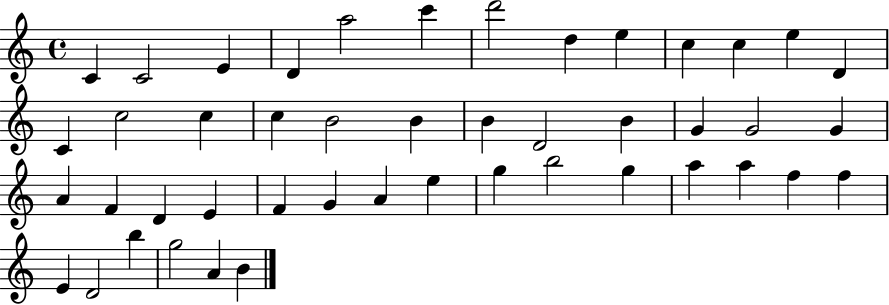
X:1
T:
M:C
L:1/8
K:C
C2 C4 E2 | D2 a4 c'2 | d'4 d2 e2 | c2 c2 e2 D2 |
C2 c4 c2 | c2 B4 B2 | B2 D4 B2 | G2 G4 G2 |
A2 F2 D2 E2 | F2 G2 A2 e2 | g2 b4 g2 | a2 a2 f2 f2 |
E2 D4 b2 | g4 A2 B2 |]